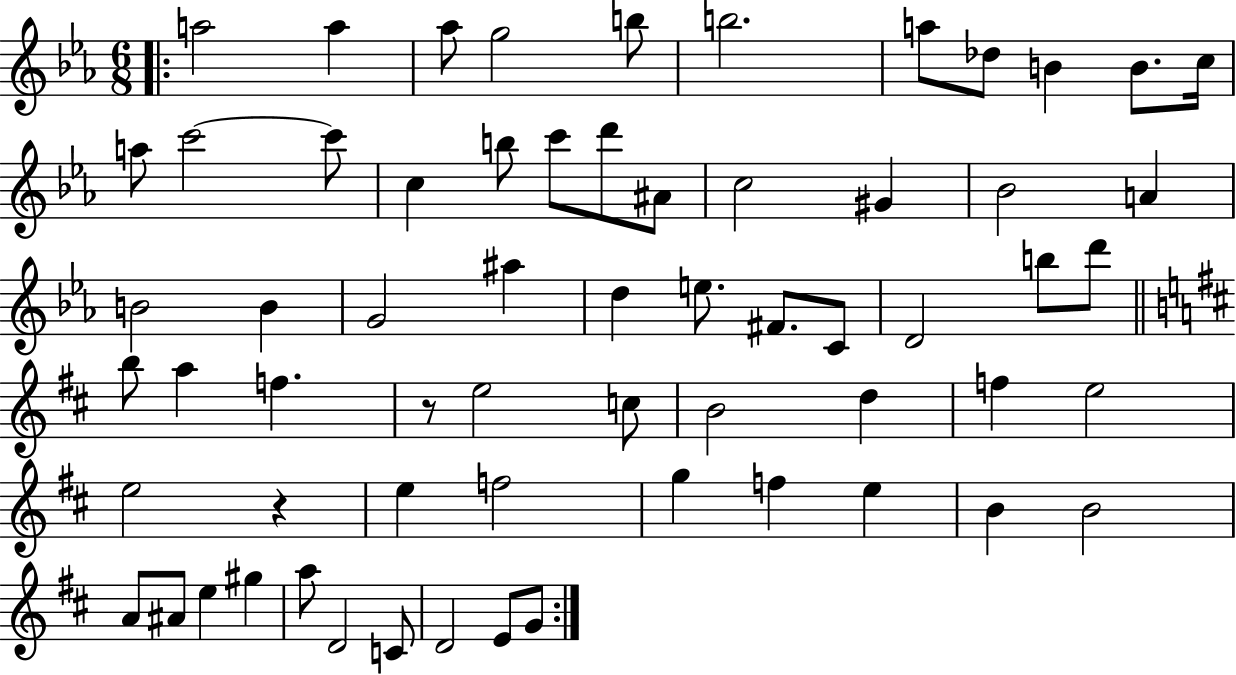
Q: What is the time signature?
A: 6/8